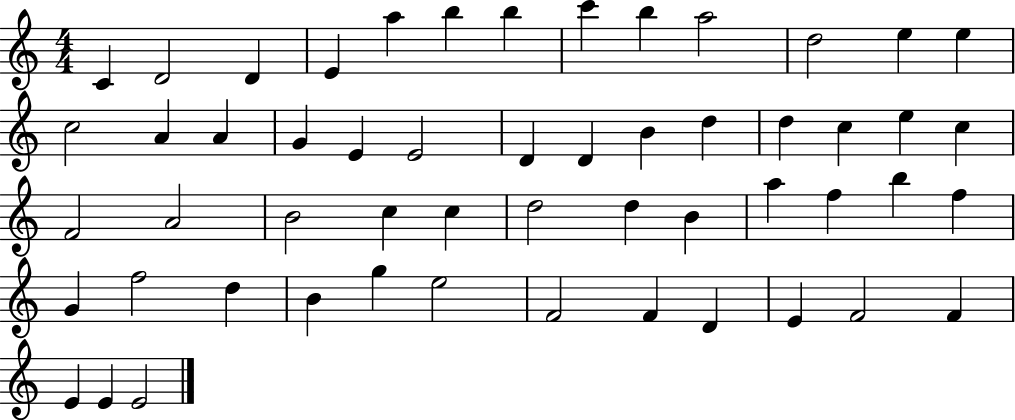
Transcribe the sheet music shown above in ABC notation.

X:1
T:
M:4/4
L:1/8
K:C
C2 D4 D2 | E2 a2 b2 b2 | c'2 b2 a4 | d4 e2 e2 |
c4 A2 A2 | G2 E2 E4 | D2 D2 B2 d2 | d2 c2 e2 c2 |
F4 A4 | B4 c2 c2 | d4 d2 B2 | a2 f2 b2 f2 |
G2 f4 d2 | B2 g2 e4 | F4 F2 D2 | E2 F4 F2 |
E2 E2 E4 |]